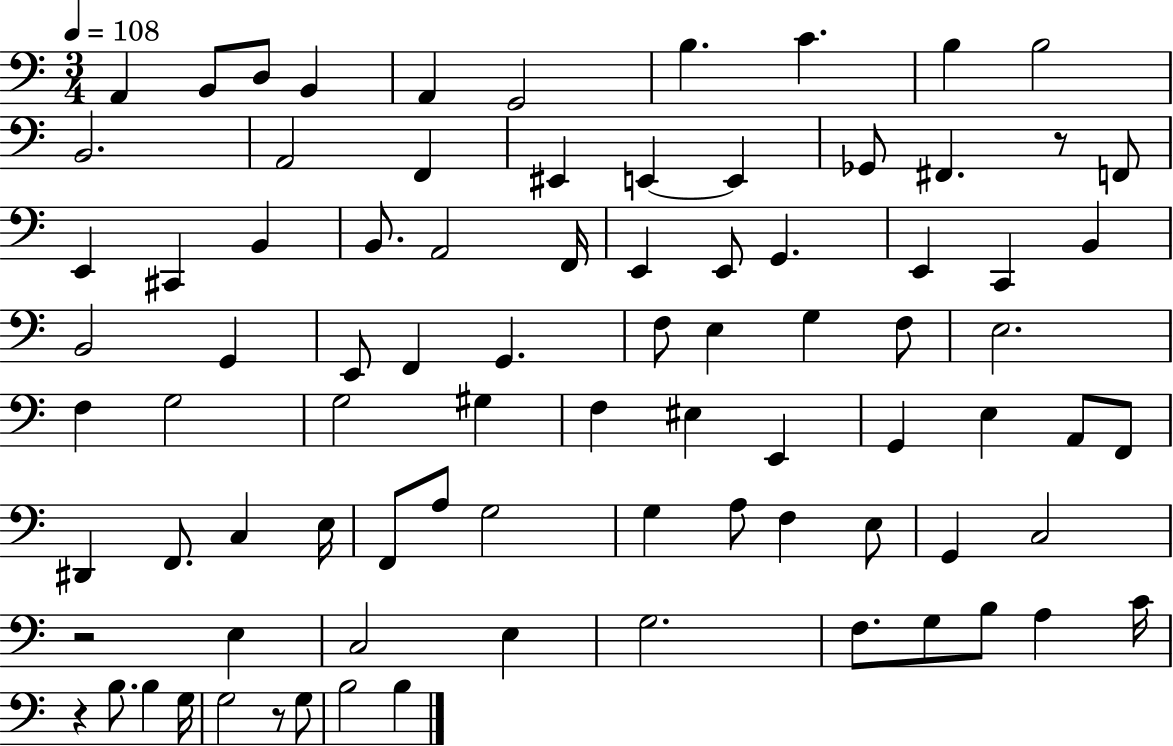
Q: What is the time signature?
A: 3/4